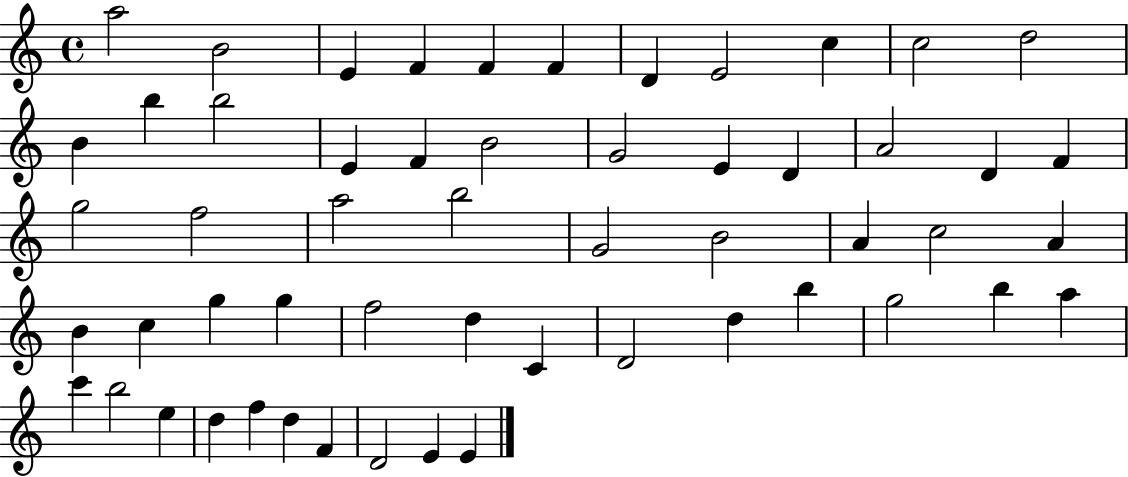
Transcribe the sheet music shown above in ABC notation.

X:1
T:
M:C
L:1/8
K:C
a4 B4 | E2 F2 F2 F2 | D2 E4 c2 | c4 d4 |
B2 b2 b4 | E2 F2 B4 | G4 E2 D2 | A4 D2 F2 |
g4 f4 | a4 b4 | G4 B4 | A2 c4 A2 |
B2 c2 g2 g2 | f4 d2 C2 | D4 d2 b2 | g4 b2 a2 |
c'2 b4 e2 | d2 f2 d2 F2 | D4 E2 E2 |]